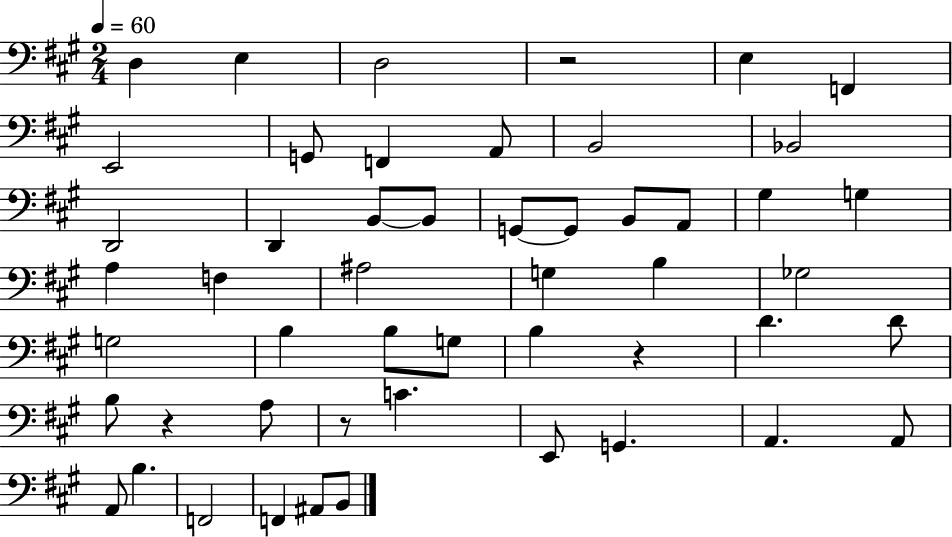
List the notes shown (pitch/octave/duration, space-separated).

D3/q E3/q D3/h R/h E3/q F2/q E2/h G2/e F2/q A2/e B2/h Bb2/h D2/h D2/q B2/e B2/e G2/e G2/e B2/e A2/e G#3/q G3/q A3/q F3/q A#3/h G3/q B3/q Gb3/h G3/h B3/q B3/e G3/e B3/q R/q D4/q. D4/e B3/e R/q A3/e R/e C4/q. E2/e G2/q. A2/q. A2/e A2/e B3/q. F2/h F2/q A#2/e B2/e